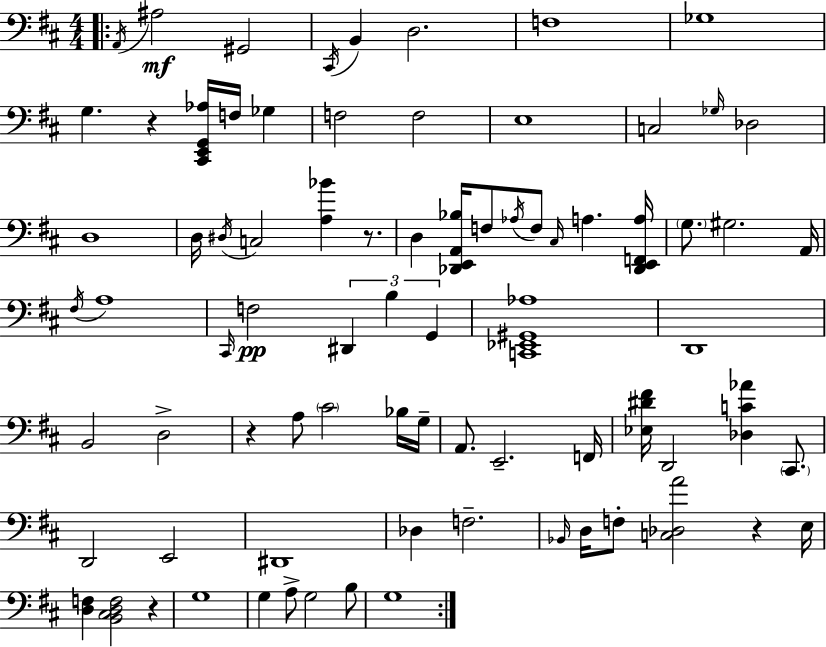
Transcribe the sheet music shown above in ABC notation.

X:1
T:
M:4/4
L:1/8
K:D clef=bass
|: {/A,,/2} !mf!^A,4 ^G,,4 | {/C,,/2} B,,2 D,6 | =F,8 | _G,8 |
G,3 z2 [C,,E,,G,,_A,]/2 =F,/2 _G,2 | =F,4 =F,4 | E,8 | =C,4 {_G,/2} _D,4 |
D,8 | D,/2 {/^D,/2} =C,4 [A,_B]2 z3/2 | D,2 [_D,,E,,A,,_B,]/2 =F, {/_A,/2} =F, {C,/2} =A,3 [_D,,E,,=F,,=A,]/2 | G,3/2 ^G,6 A,,/2 |
{/F,/2} A,8 | {C,,/2} !pp!=F,4 (3^D,,2 B,2 G,,2 | [=C,,_E,,^G,,_A,]8 | D,,8 |
B,,4 !accent!D,4 | z2 A, C4 _B,/2 !tenuto!G,/2 | A,,3/2 !tenuto!E,,6 =F,,/2 | [_E,^DF]/2 =D,,4 [_D,=C_A]2 ^C,,3/2 |
D,,4 E,,4 | ^D,,8 | _D,2 !tenuto!=F,6 | {_B,,/2} D,/2 .=F, [=C,_D,A]4 z2 E,/2 |
[D,=F,]2 [B,,C,D,=F,]4 z2 | G,8 | G,2 !accent!A, G,4 B, | G,8 :|